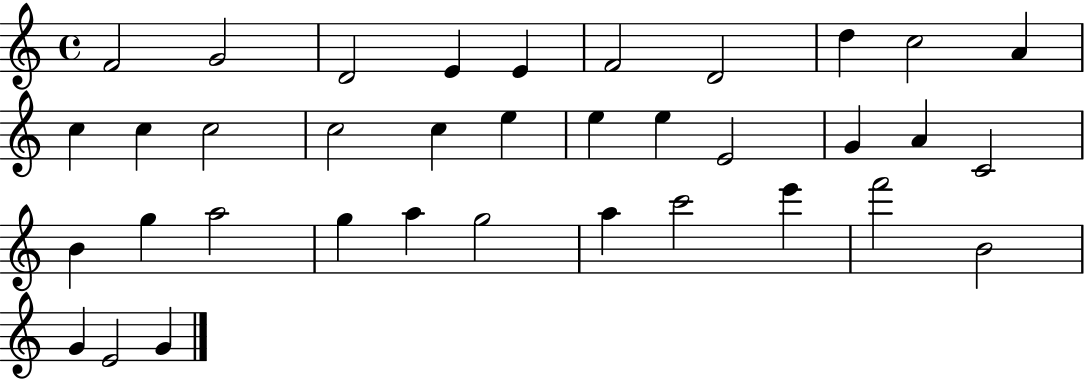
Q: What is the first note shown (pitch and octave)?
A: F4